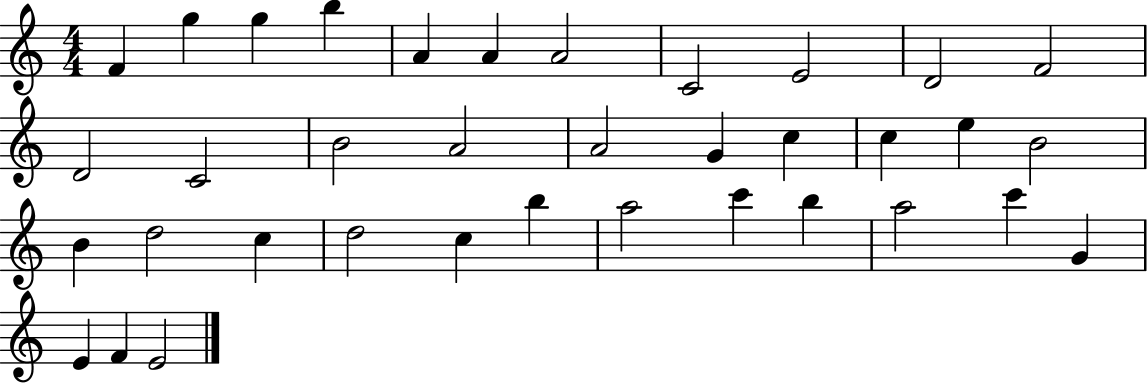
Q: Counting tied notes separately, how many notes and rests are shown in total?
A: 36